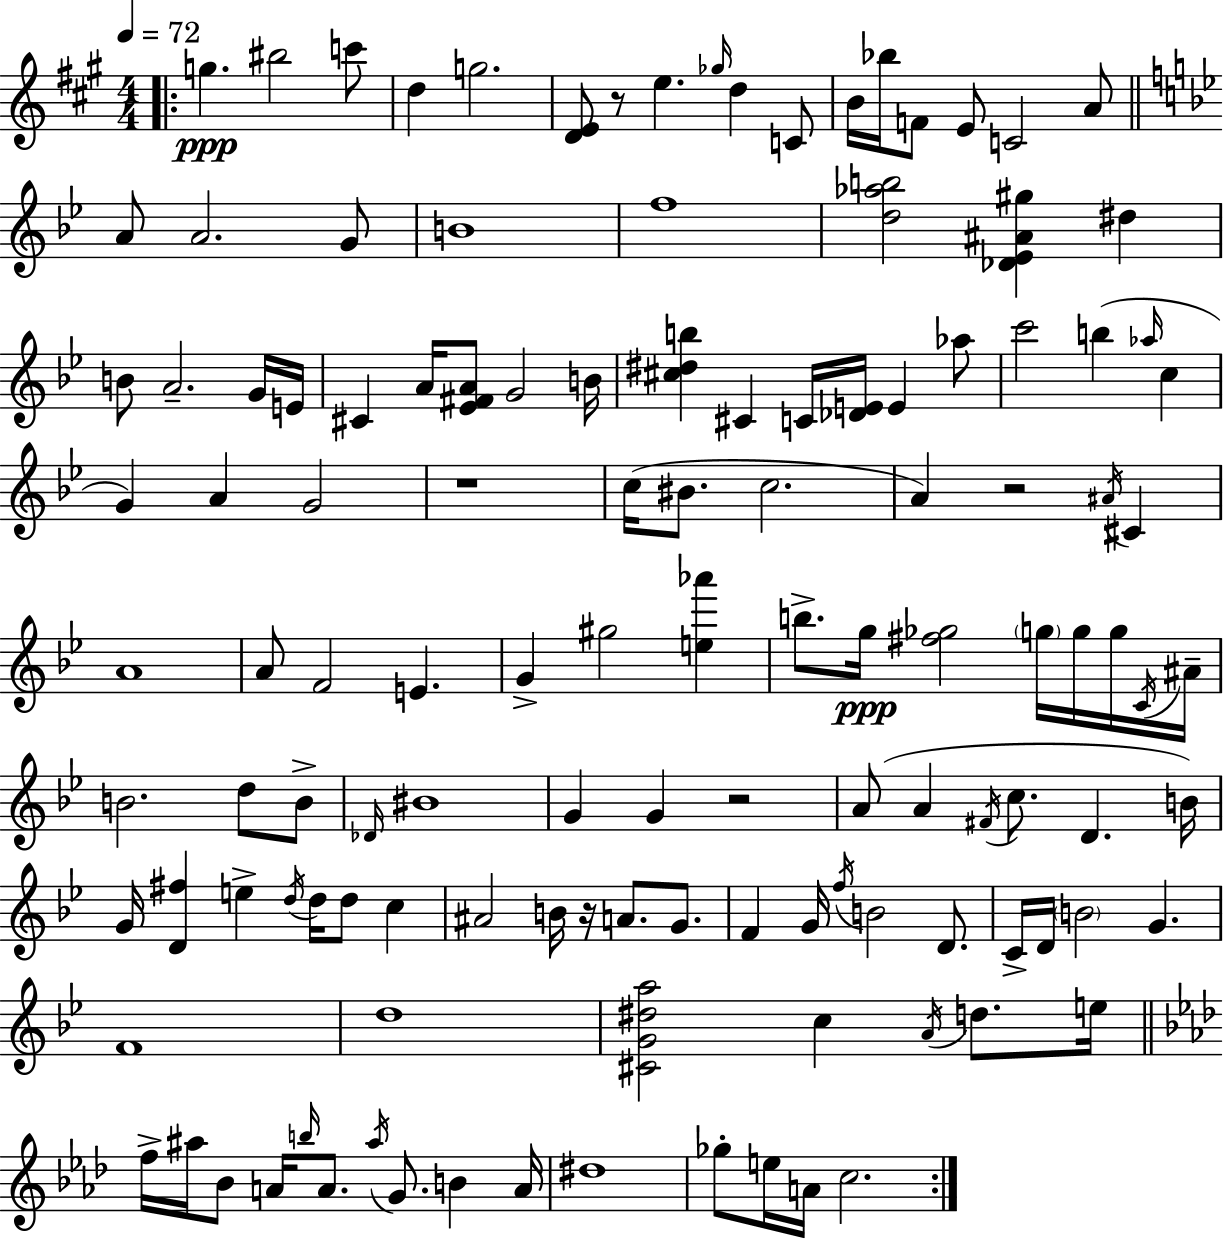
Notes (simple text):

G5/q. B#5/h C6/e D5/q G5/h. [D4,E4]/e R/e E5/q. {Gb5/s} D5/q C4/e B4/s Bb5/s F4/e E4/e C4/h A4/e A4/e A4/h. G4/e B4/w F5/w [D5,Ab5,B5]/h [Db4,Eb4,A#4,G#5]/q D#5/q B4/e A4/h. G4/s E4/s C#4/q A4/s [Eb4,F#4,A4]/e G4/h B4/s [C#5,D#5,B5]/q C#4/q C4/s [Db4,E4]/s E4/q Ab5/e C6/h B5/q {Ab5/s} C5/q G4/q A4/q G4/h R/w C5/s B#4/e. C5/h. A4/q R/h {A#4/s} C#4/q A4/w A4/e F4/h E4/q. G4/q G#5/h [E5,Ab6]/q B5/e. G5/s [F#5,Gb5]/h G5/s G5/s G5/s {C4/s} A#4/s B4/h. D5/e B4/e {Db4/s} B#4/w G4/q G4/q R/h A4/e A4/q {F#4/s} C5/e. D4/q. B4/s G4/s [D4,F#5]/q E5/q {D5/s} D5/s D5/e C5/q A#4/h B4/s R/s A4/e. G4/e. F4/q G4/s {F5/s} B4/h D4/e. C4/s D4/s B4/h G4/q. F4/w D5/w [C#4,G4,D#5,A5]/h C5/q {A4/s} D5/e. E5/s F5/s A#5/s Bb4/e A4/s {B5/s} A4/e. {A#5/s} G4/e. B4/q A4/s D#5/w Gb5/e E5/s A4/s C5/h.